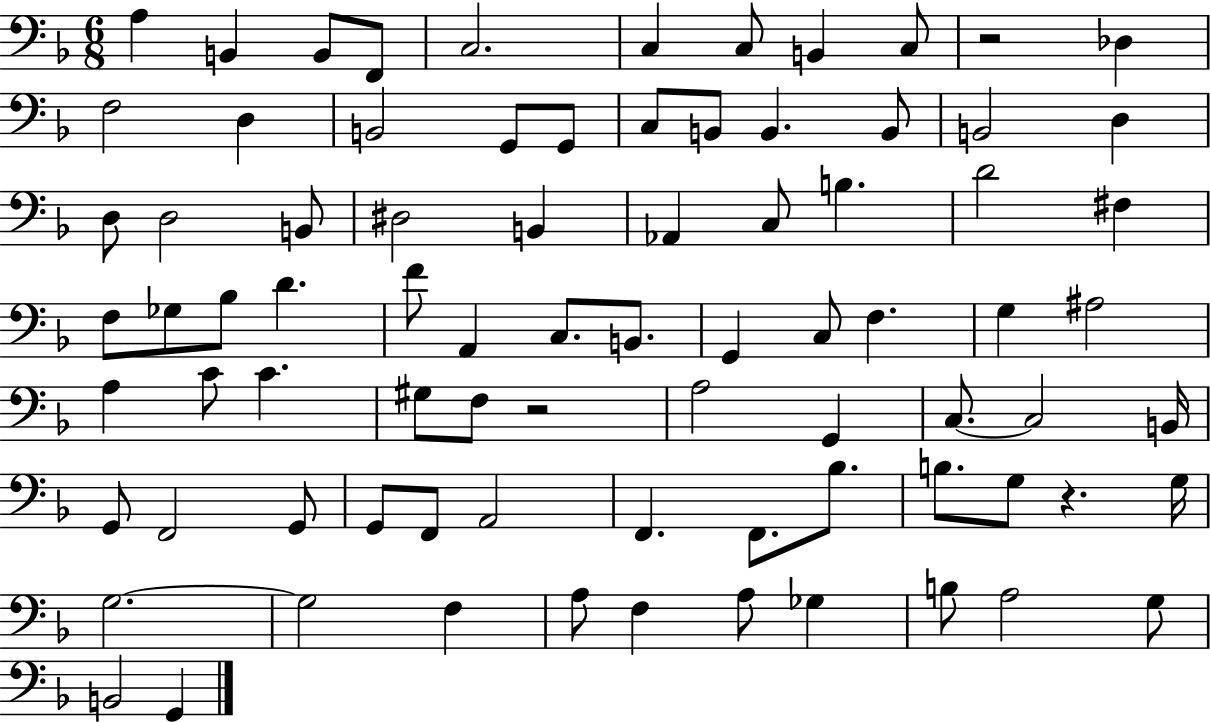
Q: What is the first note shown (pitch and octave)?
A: A3